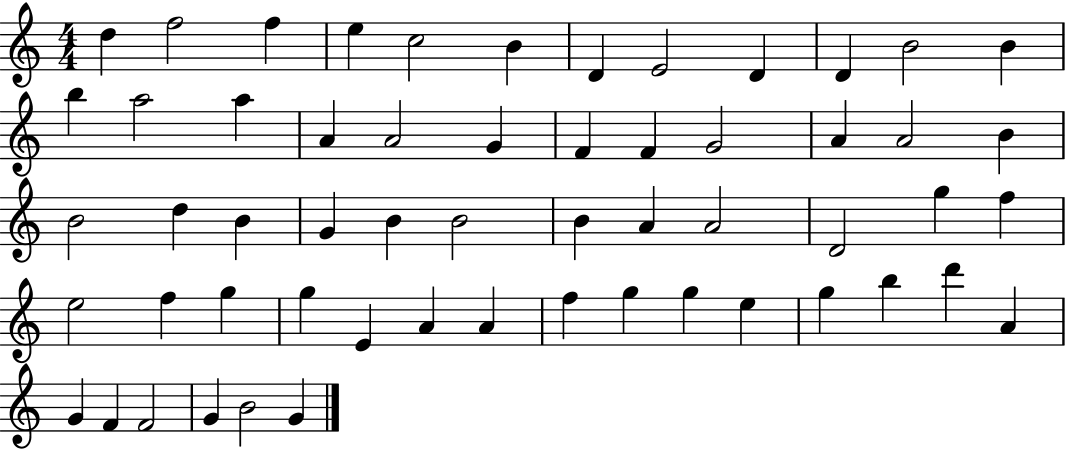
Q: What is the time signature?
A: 4/4